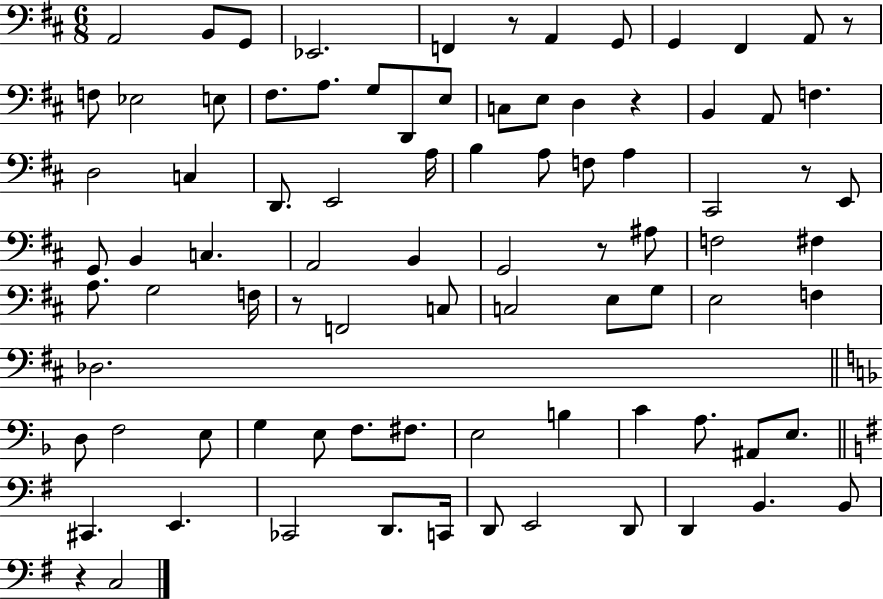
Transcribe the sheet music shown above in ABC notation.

X:1
T:
M:6/8
L:1/8
K:D clef=bass
A,,4 B,, G,, | _E,,6 | =F,,2 z A,,2 G,, | G,,2 F,,2 A,, z |
=F, _E,4 =E, | F,3/2 A,3/2 G, D,, E, | =C, E, D,2 z2 | B,,2 A,, =F,3 |
D,4 =C,2 | D,,3/2 E,,4 A,/2 | B,2 A, =F, A,2 | C,,4 z E,, |
G,, B,,2 =C,3 | A,,4 B,,2 | G,,4 z ^A, | =F,4 ^F,2 |
A,3/2 G,4 =F,/2 | z =F,,4 =C, | =C,4 E, G, | E,4 =F,2 |
_D,6 ||
K:Dm clef=bass
D, F,4 E, | G,2 E, F,3/2 ^F,3/2 | E,4 =B,2 | C2 A,3/2 ^A,, E,3/2 ||
K:G clef=bass
^C,,3 E,,3 | _C,,4 D,,3/2 =C,,/2 | D,, E,,4 D,, | D,,2 B,,3 B,, |
z2 C,4 |]